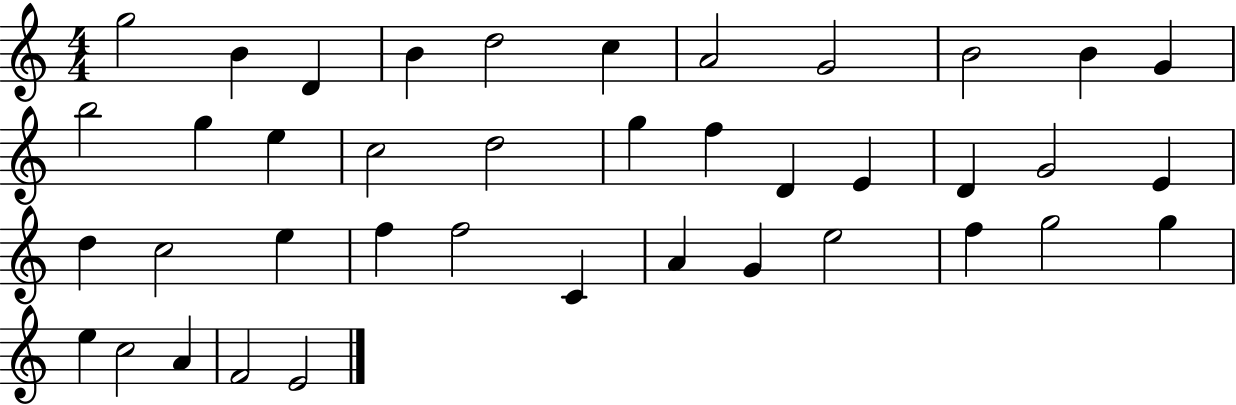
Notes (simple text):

G5/h B4/q D4/q B4/q D5/h C5/q A4/h G4/h B4/h B4/q G4/q B5/h G5/q E5/q C5/h D5/h G5/q F5/q D4/q E4/q D4/q G4/h E4/q D5/q C5/h E5/q F5/q F5/h C4/q A4/q G4/q E5/h F5/q G5/h G5/q E5/q C5/h A4/q F4/h E4/h